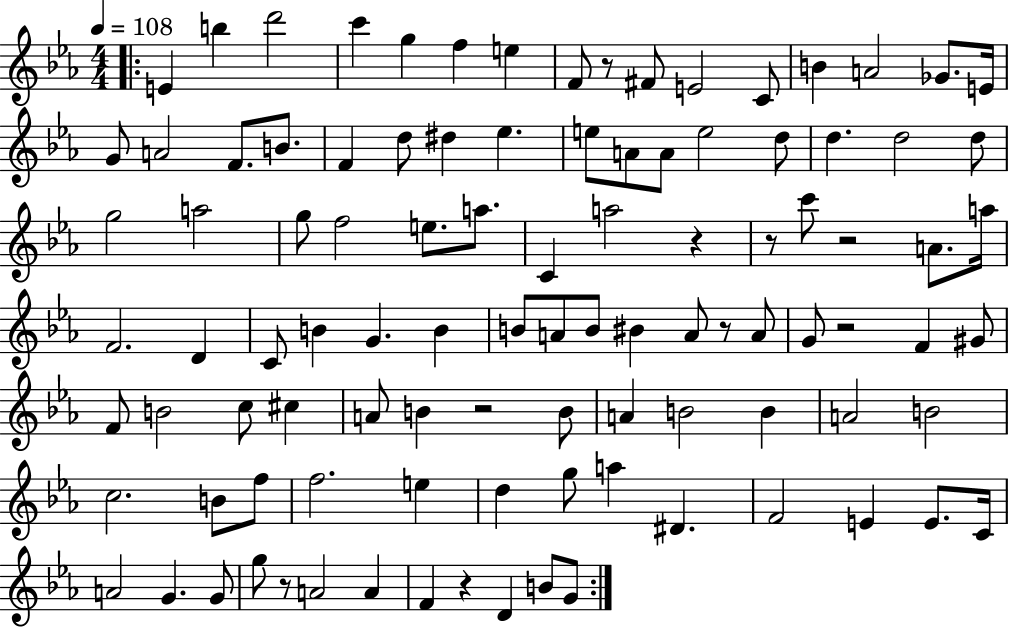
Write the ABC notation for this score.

X:1
T:
M:4/4
L:1/8
Q:1/4=108
K:Eb
|: =E2 =b2 d'4 | c'2 g2 f2 =e2 | F z ^F =E4 C | =B2 =A4 _G3/2 =E/2 |
G =A4 F3/2 =B3/2 | F2 d ^d2 e3 | =e =A =A =e4 d | d3 d4 d |
g4 =a4 | g f4 =e3/2 =a3/2 | C2 =a4 z2 | z c' z4 =A3/2 =a/2 |
F6 D2 | C =B2 G3 =B2 | =B =A =B ^B2 =A z =A | G z4 F2 ^G |
F =B4 c ^c2 | =A =B2 z4 =B | =A2 =B4 =B2 | =A4 =B4 |
c6 =B f | f6 =e2 | d2 g =a2 ^D3 | F4 =E2 =E3/2 C/2 |
=A4 G3 G | g z =A4 =A2 | F2 z2 D2 =B G :|